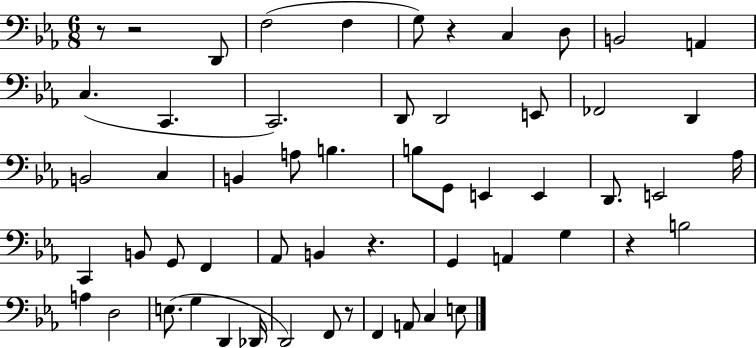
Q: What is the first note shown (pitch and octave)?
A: D2